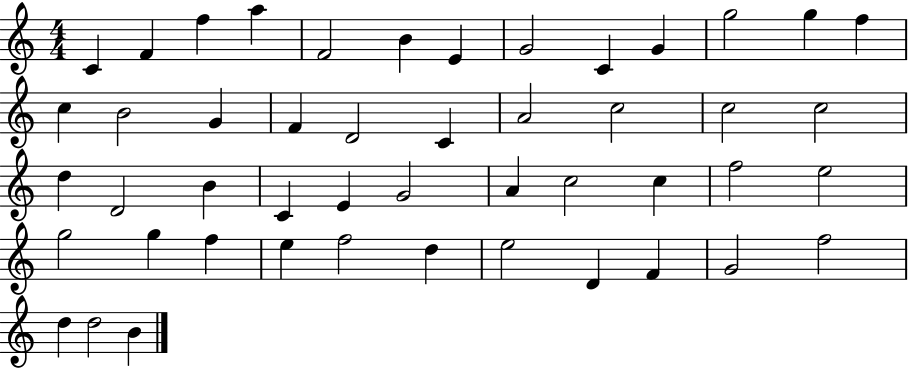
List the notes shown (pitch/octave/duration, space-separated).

C4/q F4/q F5/q A5/q F4/h B4/q E4/q G4/h C4/q G4/q G5/h G5/q F5/q C5/q B4/h G4/q F4/q D4/h C4/q A4/h C5/h C5/h C5/h D5/q D4/h B4/q C4/q E4/q G4/h A4/q C5/h C5/q F5/h E5/h G5/h G5/q F5/q E5/q F5/h D5/q E5/h D4/q F4/q G4/h F5/h D5/q D5/h B4/q